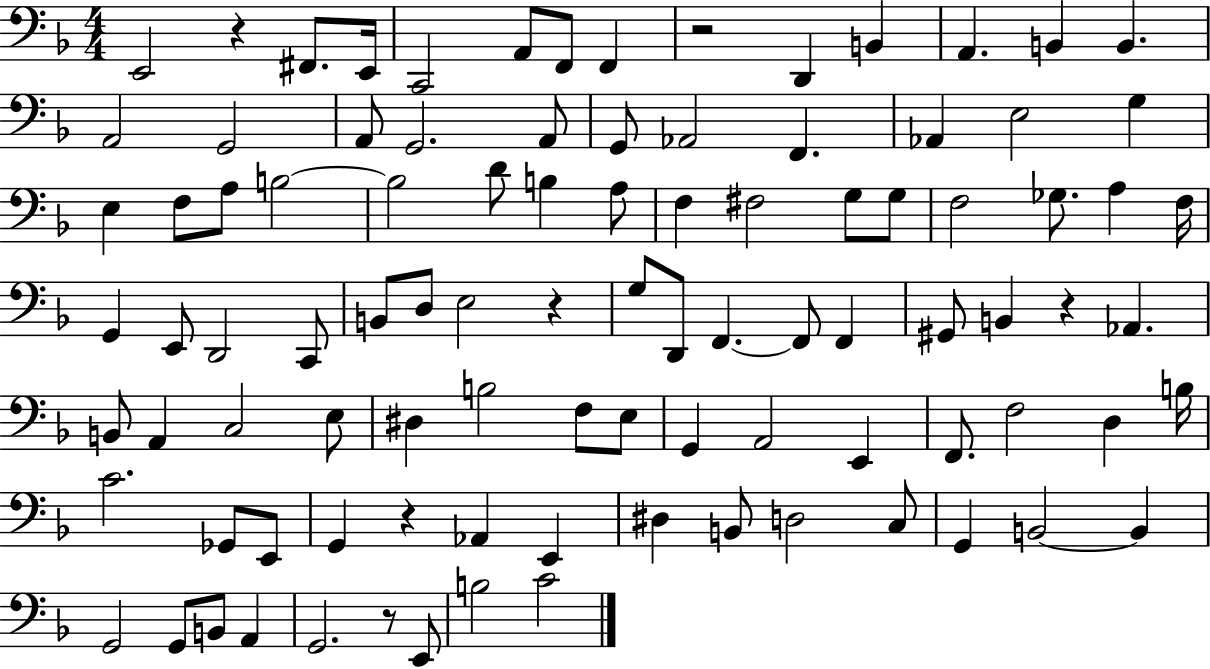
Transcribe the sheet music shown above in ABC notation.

X:1
T:
M:4/4
L:1/8
K:F clef=bass
E,,4 z2 ^F,,3/2 E,,/2 | C,,4 A,, F,, F,,2 | z4 D,,2 =B,,2 | A,,3 =B,,2 =B,,3 |
A,,4 G,,4 | A,, G,,6 A,, | G,, _A,,4 F,,3 | _A,,2 E,4 G,2 |
E,2 F, A, =B,4- | =B,4 D =B,2 A, | F,2 ^F,4 G, G, | F,4 _G,3/2 A,2 F,/2 |
G,,2 E,, D,,4 C,, | =B,, D, E,4 z2 | G, D,, F,,3- F,, F,,2 | ^G,, =B,,2 z2 _A,,3 |
=B,, A,,2 C,4 E, | ^D,2 =B,4 F, E, | G,,2 A,,4 E,,2 | F,,3/2 F,4 D,2 =B,/2 |
C6 _G,, E,, | G,,2 z2 _A,,2 E,,2 | ^D,2 =B,, =D,4 C, | G,,2 =B,,4- =B,,2 |
G,,4 G,, =B,, A,,2 | G,,6 z E,, | =B,4 C4 |]